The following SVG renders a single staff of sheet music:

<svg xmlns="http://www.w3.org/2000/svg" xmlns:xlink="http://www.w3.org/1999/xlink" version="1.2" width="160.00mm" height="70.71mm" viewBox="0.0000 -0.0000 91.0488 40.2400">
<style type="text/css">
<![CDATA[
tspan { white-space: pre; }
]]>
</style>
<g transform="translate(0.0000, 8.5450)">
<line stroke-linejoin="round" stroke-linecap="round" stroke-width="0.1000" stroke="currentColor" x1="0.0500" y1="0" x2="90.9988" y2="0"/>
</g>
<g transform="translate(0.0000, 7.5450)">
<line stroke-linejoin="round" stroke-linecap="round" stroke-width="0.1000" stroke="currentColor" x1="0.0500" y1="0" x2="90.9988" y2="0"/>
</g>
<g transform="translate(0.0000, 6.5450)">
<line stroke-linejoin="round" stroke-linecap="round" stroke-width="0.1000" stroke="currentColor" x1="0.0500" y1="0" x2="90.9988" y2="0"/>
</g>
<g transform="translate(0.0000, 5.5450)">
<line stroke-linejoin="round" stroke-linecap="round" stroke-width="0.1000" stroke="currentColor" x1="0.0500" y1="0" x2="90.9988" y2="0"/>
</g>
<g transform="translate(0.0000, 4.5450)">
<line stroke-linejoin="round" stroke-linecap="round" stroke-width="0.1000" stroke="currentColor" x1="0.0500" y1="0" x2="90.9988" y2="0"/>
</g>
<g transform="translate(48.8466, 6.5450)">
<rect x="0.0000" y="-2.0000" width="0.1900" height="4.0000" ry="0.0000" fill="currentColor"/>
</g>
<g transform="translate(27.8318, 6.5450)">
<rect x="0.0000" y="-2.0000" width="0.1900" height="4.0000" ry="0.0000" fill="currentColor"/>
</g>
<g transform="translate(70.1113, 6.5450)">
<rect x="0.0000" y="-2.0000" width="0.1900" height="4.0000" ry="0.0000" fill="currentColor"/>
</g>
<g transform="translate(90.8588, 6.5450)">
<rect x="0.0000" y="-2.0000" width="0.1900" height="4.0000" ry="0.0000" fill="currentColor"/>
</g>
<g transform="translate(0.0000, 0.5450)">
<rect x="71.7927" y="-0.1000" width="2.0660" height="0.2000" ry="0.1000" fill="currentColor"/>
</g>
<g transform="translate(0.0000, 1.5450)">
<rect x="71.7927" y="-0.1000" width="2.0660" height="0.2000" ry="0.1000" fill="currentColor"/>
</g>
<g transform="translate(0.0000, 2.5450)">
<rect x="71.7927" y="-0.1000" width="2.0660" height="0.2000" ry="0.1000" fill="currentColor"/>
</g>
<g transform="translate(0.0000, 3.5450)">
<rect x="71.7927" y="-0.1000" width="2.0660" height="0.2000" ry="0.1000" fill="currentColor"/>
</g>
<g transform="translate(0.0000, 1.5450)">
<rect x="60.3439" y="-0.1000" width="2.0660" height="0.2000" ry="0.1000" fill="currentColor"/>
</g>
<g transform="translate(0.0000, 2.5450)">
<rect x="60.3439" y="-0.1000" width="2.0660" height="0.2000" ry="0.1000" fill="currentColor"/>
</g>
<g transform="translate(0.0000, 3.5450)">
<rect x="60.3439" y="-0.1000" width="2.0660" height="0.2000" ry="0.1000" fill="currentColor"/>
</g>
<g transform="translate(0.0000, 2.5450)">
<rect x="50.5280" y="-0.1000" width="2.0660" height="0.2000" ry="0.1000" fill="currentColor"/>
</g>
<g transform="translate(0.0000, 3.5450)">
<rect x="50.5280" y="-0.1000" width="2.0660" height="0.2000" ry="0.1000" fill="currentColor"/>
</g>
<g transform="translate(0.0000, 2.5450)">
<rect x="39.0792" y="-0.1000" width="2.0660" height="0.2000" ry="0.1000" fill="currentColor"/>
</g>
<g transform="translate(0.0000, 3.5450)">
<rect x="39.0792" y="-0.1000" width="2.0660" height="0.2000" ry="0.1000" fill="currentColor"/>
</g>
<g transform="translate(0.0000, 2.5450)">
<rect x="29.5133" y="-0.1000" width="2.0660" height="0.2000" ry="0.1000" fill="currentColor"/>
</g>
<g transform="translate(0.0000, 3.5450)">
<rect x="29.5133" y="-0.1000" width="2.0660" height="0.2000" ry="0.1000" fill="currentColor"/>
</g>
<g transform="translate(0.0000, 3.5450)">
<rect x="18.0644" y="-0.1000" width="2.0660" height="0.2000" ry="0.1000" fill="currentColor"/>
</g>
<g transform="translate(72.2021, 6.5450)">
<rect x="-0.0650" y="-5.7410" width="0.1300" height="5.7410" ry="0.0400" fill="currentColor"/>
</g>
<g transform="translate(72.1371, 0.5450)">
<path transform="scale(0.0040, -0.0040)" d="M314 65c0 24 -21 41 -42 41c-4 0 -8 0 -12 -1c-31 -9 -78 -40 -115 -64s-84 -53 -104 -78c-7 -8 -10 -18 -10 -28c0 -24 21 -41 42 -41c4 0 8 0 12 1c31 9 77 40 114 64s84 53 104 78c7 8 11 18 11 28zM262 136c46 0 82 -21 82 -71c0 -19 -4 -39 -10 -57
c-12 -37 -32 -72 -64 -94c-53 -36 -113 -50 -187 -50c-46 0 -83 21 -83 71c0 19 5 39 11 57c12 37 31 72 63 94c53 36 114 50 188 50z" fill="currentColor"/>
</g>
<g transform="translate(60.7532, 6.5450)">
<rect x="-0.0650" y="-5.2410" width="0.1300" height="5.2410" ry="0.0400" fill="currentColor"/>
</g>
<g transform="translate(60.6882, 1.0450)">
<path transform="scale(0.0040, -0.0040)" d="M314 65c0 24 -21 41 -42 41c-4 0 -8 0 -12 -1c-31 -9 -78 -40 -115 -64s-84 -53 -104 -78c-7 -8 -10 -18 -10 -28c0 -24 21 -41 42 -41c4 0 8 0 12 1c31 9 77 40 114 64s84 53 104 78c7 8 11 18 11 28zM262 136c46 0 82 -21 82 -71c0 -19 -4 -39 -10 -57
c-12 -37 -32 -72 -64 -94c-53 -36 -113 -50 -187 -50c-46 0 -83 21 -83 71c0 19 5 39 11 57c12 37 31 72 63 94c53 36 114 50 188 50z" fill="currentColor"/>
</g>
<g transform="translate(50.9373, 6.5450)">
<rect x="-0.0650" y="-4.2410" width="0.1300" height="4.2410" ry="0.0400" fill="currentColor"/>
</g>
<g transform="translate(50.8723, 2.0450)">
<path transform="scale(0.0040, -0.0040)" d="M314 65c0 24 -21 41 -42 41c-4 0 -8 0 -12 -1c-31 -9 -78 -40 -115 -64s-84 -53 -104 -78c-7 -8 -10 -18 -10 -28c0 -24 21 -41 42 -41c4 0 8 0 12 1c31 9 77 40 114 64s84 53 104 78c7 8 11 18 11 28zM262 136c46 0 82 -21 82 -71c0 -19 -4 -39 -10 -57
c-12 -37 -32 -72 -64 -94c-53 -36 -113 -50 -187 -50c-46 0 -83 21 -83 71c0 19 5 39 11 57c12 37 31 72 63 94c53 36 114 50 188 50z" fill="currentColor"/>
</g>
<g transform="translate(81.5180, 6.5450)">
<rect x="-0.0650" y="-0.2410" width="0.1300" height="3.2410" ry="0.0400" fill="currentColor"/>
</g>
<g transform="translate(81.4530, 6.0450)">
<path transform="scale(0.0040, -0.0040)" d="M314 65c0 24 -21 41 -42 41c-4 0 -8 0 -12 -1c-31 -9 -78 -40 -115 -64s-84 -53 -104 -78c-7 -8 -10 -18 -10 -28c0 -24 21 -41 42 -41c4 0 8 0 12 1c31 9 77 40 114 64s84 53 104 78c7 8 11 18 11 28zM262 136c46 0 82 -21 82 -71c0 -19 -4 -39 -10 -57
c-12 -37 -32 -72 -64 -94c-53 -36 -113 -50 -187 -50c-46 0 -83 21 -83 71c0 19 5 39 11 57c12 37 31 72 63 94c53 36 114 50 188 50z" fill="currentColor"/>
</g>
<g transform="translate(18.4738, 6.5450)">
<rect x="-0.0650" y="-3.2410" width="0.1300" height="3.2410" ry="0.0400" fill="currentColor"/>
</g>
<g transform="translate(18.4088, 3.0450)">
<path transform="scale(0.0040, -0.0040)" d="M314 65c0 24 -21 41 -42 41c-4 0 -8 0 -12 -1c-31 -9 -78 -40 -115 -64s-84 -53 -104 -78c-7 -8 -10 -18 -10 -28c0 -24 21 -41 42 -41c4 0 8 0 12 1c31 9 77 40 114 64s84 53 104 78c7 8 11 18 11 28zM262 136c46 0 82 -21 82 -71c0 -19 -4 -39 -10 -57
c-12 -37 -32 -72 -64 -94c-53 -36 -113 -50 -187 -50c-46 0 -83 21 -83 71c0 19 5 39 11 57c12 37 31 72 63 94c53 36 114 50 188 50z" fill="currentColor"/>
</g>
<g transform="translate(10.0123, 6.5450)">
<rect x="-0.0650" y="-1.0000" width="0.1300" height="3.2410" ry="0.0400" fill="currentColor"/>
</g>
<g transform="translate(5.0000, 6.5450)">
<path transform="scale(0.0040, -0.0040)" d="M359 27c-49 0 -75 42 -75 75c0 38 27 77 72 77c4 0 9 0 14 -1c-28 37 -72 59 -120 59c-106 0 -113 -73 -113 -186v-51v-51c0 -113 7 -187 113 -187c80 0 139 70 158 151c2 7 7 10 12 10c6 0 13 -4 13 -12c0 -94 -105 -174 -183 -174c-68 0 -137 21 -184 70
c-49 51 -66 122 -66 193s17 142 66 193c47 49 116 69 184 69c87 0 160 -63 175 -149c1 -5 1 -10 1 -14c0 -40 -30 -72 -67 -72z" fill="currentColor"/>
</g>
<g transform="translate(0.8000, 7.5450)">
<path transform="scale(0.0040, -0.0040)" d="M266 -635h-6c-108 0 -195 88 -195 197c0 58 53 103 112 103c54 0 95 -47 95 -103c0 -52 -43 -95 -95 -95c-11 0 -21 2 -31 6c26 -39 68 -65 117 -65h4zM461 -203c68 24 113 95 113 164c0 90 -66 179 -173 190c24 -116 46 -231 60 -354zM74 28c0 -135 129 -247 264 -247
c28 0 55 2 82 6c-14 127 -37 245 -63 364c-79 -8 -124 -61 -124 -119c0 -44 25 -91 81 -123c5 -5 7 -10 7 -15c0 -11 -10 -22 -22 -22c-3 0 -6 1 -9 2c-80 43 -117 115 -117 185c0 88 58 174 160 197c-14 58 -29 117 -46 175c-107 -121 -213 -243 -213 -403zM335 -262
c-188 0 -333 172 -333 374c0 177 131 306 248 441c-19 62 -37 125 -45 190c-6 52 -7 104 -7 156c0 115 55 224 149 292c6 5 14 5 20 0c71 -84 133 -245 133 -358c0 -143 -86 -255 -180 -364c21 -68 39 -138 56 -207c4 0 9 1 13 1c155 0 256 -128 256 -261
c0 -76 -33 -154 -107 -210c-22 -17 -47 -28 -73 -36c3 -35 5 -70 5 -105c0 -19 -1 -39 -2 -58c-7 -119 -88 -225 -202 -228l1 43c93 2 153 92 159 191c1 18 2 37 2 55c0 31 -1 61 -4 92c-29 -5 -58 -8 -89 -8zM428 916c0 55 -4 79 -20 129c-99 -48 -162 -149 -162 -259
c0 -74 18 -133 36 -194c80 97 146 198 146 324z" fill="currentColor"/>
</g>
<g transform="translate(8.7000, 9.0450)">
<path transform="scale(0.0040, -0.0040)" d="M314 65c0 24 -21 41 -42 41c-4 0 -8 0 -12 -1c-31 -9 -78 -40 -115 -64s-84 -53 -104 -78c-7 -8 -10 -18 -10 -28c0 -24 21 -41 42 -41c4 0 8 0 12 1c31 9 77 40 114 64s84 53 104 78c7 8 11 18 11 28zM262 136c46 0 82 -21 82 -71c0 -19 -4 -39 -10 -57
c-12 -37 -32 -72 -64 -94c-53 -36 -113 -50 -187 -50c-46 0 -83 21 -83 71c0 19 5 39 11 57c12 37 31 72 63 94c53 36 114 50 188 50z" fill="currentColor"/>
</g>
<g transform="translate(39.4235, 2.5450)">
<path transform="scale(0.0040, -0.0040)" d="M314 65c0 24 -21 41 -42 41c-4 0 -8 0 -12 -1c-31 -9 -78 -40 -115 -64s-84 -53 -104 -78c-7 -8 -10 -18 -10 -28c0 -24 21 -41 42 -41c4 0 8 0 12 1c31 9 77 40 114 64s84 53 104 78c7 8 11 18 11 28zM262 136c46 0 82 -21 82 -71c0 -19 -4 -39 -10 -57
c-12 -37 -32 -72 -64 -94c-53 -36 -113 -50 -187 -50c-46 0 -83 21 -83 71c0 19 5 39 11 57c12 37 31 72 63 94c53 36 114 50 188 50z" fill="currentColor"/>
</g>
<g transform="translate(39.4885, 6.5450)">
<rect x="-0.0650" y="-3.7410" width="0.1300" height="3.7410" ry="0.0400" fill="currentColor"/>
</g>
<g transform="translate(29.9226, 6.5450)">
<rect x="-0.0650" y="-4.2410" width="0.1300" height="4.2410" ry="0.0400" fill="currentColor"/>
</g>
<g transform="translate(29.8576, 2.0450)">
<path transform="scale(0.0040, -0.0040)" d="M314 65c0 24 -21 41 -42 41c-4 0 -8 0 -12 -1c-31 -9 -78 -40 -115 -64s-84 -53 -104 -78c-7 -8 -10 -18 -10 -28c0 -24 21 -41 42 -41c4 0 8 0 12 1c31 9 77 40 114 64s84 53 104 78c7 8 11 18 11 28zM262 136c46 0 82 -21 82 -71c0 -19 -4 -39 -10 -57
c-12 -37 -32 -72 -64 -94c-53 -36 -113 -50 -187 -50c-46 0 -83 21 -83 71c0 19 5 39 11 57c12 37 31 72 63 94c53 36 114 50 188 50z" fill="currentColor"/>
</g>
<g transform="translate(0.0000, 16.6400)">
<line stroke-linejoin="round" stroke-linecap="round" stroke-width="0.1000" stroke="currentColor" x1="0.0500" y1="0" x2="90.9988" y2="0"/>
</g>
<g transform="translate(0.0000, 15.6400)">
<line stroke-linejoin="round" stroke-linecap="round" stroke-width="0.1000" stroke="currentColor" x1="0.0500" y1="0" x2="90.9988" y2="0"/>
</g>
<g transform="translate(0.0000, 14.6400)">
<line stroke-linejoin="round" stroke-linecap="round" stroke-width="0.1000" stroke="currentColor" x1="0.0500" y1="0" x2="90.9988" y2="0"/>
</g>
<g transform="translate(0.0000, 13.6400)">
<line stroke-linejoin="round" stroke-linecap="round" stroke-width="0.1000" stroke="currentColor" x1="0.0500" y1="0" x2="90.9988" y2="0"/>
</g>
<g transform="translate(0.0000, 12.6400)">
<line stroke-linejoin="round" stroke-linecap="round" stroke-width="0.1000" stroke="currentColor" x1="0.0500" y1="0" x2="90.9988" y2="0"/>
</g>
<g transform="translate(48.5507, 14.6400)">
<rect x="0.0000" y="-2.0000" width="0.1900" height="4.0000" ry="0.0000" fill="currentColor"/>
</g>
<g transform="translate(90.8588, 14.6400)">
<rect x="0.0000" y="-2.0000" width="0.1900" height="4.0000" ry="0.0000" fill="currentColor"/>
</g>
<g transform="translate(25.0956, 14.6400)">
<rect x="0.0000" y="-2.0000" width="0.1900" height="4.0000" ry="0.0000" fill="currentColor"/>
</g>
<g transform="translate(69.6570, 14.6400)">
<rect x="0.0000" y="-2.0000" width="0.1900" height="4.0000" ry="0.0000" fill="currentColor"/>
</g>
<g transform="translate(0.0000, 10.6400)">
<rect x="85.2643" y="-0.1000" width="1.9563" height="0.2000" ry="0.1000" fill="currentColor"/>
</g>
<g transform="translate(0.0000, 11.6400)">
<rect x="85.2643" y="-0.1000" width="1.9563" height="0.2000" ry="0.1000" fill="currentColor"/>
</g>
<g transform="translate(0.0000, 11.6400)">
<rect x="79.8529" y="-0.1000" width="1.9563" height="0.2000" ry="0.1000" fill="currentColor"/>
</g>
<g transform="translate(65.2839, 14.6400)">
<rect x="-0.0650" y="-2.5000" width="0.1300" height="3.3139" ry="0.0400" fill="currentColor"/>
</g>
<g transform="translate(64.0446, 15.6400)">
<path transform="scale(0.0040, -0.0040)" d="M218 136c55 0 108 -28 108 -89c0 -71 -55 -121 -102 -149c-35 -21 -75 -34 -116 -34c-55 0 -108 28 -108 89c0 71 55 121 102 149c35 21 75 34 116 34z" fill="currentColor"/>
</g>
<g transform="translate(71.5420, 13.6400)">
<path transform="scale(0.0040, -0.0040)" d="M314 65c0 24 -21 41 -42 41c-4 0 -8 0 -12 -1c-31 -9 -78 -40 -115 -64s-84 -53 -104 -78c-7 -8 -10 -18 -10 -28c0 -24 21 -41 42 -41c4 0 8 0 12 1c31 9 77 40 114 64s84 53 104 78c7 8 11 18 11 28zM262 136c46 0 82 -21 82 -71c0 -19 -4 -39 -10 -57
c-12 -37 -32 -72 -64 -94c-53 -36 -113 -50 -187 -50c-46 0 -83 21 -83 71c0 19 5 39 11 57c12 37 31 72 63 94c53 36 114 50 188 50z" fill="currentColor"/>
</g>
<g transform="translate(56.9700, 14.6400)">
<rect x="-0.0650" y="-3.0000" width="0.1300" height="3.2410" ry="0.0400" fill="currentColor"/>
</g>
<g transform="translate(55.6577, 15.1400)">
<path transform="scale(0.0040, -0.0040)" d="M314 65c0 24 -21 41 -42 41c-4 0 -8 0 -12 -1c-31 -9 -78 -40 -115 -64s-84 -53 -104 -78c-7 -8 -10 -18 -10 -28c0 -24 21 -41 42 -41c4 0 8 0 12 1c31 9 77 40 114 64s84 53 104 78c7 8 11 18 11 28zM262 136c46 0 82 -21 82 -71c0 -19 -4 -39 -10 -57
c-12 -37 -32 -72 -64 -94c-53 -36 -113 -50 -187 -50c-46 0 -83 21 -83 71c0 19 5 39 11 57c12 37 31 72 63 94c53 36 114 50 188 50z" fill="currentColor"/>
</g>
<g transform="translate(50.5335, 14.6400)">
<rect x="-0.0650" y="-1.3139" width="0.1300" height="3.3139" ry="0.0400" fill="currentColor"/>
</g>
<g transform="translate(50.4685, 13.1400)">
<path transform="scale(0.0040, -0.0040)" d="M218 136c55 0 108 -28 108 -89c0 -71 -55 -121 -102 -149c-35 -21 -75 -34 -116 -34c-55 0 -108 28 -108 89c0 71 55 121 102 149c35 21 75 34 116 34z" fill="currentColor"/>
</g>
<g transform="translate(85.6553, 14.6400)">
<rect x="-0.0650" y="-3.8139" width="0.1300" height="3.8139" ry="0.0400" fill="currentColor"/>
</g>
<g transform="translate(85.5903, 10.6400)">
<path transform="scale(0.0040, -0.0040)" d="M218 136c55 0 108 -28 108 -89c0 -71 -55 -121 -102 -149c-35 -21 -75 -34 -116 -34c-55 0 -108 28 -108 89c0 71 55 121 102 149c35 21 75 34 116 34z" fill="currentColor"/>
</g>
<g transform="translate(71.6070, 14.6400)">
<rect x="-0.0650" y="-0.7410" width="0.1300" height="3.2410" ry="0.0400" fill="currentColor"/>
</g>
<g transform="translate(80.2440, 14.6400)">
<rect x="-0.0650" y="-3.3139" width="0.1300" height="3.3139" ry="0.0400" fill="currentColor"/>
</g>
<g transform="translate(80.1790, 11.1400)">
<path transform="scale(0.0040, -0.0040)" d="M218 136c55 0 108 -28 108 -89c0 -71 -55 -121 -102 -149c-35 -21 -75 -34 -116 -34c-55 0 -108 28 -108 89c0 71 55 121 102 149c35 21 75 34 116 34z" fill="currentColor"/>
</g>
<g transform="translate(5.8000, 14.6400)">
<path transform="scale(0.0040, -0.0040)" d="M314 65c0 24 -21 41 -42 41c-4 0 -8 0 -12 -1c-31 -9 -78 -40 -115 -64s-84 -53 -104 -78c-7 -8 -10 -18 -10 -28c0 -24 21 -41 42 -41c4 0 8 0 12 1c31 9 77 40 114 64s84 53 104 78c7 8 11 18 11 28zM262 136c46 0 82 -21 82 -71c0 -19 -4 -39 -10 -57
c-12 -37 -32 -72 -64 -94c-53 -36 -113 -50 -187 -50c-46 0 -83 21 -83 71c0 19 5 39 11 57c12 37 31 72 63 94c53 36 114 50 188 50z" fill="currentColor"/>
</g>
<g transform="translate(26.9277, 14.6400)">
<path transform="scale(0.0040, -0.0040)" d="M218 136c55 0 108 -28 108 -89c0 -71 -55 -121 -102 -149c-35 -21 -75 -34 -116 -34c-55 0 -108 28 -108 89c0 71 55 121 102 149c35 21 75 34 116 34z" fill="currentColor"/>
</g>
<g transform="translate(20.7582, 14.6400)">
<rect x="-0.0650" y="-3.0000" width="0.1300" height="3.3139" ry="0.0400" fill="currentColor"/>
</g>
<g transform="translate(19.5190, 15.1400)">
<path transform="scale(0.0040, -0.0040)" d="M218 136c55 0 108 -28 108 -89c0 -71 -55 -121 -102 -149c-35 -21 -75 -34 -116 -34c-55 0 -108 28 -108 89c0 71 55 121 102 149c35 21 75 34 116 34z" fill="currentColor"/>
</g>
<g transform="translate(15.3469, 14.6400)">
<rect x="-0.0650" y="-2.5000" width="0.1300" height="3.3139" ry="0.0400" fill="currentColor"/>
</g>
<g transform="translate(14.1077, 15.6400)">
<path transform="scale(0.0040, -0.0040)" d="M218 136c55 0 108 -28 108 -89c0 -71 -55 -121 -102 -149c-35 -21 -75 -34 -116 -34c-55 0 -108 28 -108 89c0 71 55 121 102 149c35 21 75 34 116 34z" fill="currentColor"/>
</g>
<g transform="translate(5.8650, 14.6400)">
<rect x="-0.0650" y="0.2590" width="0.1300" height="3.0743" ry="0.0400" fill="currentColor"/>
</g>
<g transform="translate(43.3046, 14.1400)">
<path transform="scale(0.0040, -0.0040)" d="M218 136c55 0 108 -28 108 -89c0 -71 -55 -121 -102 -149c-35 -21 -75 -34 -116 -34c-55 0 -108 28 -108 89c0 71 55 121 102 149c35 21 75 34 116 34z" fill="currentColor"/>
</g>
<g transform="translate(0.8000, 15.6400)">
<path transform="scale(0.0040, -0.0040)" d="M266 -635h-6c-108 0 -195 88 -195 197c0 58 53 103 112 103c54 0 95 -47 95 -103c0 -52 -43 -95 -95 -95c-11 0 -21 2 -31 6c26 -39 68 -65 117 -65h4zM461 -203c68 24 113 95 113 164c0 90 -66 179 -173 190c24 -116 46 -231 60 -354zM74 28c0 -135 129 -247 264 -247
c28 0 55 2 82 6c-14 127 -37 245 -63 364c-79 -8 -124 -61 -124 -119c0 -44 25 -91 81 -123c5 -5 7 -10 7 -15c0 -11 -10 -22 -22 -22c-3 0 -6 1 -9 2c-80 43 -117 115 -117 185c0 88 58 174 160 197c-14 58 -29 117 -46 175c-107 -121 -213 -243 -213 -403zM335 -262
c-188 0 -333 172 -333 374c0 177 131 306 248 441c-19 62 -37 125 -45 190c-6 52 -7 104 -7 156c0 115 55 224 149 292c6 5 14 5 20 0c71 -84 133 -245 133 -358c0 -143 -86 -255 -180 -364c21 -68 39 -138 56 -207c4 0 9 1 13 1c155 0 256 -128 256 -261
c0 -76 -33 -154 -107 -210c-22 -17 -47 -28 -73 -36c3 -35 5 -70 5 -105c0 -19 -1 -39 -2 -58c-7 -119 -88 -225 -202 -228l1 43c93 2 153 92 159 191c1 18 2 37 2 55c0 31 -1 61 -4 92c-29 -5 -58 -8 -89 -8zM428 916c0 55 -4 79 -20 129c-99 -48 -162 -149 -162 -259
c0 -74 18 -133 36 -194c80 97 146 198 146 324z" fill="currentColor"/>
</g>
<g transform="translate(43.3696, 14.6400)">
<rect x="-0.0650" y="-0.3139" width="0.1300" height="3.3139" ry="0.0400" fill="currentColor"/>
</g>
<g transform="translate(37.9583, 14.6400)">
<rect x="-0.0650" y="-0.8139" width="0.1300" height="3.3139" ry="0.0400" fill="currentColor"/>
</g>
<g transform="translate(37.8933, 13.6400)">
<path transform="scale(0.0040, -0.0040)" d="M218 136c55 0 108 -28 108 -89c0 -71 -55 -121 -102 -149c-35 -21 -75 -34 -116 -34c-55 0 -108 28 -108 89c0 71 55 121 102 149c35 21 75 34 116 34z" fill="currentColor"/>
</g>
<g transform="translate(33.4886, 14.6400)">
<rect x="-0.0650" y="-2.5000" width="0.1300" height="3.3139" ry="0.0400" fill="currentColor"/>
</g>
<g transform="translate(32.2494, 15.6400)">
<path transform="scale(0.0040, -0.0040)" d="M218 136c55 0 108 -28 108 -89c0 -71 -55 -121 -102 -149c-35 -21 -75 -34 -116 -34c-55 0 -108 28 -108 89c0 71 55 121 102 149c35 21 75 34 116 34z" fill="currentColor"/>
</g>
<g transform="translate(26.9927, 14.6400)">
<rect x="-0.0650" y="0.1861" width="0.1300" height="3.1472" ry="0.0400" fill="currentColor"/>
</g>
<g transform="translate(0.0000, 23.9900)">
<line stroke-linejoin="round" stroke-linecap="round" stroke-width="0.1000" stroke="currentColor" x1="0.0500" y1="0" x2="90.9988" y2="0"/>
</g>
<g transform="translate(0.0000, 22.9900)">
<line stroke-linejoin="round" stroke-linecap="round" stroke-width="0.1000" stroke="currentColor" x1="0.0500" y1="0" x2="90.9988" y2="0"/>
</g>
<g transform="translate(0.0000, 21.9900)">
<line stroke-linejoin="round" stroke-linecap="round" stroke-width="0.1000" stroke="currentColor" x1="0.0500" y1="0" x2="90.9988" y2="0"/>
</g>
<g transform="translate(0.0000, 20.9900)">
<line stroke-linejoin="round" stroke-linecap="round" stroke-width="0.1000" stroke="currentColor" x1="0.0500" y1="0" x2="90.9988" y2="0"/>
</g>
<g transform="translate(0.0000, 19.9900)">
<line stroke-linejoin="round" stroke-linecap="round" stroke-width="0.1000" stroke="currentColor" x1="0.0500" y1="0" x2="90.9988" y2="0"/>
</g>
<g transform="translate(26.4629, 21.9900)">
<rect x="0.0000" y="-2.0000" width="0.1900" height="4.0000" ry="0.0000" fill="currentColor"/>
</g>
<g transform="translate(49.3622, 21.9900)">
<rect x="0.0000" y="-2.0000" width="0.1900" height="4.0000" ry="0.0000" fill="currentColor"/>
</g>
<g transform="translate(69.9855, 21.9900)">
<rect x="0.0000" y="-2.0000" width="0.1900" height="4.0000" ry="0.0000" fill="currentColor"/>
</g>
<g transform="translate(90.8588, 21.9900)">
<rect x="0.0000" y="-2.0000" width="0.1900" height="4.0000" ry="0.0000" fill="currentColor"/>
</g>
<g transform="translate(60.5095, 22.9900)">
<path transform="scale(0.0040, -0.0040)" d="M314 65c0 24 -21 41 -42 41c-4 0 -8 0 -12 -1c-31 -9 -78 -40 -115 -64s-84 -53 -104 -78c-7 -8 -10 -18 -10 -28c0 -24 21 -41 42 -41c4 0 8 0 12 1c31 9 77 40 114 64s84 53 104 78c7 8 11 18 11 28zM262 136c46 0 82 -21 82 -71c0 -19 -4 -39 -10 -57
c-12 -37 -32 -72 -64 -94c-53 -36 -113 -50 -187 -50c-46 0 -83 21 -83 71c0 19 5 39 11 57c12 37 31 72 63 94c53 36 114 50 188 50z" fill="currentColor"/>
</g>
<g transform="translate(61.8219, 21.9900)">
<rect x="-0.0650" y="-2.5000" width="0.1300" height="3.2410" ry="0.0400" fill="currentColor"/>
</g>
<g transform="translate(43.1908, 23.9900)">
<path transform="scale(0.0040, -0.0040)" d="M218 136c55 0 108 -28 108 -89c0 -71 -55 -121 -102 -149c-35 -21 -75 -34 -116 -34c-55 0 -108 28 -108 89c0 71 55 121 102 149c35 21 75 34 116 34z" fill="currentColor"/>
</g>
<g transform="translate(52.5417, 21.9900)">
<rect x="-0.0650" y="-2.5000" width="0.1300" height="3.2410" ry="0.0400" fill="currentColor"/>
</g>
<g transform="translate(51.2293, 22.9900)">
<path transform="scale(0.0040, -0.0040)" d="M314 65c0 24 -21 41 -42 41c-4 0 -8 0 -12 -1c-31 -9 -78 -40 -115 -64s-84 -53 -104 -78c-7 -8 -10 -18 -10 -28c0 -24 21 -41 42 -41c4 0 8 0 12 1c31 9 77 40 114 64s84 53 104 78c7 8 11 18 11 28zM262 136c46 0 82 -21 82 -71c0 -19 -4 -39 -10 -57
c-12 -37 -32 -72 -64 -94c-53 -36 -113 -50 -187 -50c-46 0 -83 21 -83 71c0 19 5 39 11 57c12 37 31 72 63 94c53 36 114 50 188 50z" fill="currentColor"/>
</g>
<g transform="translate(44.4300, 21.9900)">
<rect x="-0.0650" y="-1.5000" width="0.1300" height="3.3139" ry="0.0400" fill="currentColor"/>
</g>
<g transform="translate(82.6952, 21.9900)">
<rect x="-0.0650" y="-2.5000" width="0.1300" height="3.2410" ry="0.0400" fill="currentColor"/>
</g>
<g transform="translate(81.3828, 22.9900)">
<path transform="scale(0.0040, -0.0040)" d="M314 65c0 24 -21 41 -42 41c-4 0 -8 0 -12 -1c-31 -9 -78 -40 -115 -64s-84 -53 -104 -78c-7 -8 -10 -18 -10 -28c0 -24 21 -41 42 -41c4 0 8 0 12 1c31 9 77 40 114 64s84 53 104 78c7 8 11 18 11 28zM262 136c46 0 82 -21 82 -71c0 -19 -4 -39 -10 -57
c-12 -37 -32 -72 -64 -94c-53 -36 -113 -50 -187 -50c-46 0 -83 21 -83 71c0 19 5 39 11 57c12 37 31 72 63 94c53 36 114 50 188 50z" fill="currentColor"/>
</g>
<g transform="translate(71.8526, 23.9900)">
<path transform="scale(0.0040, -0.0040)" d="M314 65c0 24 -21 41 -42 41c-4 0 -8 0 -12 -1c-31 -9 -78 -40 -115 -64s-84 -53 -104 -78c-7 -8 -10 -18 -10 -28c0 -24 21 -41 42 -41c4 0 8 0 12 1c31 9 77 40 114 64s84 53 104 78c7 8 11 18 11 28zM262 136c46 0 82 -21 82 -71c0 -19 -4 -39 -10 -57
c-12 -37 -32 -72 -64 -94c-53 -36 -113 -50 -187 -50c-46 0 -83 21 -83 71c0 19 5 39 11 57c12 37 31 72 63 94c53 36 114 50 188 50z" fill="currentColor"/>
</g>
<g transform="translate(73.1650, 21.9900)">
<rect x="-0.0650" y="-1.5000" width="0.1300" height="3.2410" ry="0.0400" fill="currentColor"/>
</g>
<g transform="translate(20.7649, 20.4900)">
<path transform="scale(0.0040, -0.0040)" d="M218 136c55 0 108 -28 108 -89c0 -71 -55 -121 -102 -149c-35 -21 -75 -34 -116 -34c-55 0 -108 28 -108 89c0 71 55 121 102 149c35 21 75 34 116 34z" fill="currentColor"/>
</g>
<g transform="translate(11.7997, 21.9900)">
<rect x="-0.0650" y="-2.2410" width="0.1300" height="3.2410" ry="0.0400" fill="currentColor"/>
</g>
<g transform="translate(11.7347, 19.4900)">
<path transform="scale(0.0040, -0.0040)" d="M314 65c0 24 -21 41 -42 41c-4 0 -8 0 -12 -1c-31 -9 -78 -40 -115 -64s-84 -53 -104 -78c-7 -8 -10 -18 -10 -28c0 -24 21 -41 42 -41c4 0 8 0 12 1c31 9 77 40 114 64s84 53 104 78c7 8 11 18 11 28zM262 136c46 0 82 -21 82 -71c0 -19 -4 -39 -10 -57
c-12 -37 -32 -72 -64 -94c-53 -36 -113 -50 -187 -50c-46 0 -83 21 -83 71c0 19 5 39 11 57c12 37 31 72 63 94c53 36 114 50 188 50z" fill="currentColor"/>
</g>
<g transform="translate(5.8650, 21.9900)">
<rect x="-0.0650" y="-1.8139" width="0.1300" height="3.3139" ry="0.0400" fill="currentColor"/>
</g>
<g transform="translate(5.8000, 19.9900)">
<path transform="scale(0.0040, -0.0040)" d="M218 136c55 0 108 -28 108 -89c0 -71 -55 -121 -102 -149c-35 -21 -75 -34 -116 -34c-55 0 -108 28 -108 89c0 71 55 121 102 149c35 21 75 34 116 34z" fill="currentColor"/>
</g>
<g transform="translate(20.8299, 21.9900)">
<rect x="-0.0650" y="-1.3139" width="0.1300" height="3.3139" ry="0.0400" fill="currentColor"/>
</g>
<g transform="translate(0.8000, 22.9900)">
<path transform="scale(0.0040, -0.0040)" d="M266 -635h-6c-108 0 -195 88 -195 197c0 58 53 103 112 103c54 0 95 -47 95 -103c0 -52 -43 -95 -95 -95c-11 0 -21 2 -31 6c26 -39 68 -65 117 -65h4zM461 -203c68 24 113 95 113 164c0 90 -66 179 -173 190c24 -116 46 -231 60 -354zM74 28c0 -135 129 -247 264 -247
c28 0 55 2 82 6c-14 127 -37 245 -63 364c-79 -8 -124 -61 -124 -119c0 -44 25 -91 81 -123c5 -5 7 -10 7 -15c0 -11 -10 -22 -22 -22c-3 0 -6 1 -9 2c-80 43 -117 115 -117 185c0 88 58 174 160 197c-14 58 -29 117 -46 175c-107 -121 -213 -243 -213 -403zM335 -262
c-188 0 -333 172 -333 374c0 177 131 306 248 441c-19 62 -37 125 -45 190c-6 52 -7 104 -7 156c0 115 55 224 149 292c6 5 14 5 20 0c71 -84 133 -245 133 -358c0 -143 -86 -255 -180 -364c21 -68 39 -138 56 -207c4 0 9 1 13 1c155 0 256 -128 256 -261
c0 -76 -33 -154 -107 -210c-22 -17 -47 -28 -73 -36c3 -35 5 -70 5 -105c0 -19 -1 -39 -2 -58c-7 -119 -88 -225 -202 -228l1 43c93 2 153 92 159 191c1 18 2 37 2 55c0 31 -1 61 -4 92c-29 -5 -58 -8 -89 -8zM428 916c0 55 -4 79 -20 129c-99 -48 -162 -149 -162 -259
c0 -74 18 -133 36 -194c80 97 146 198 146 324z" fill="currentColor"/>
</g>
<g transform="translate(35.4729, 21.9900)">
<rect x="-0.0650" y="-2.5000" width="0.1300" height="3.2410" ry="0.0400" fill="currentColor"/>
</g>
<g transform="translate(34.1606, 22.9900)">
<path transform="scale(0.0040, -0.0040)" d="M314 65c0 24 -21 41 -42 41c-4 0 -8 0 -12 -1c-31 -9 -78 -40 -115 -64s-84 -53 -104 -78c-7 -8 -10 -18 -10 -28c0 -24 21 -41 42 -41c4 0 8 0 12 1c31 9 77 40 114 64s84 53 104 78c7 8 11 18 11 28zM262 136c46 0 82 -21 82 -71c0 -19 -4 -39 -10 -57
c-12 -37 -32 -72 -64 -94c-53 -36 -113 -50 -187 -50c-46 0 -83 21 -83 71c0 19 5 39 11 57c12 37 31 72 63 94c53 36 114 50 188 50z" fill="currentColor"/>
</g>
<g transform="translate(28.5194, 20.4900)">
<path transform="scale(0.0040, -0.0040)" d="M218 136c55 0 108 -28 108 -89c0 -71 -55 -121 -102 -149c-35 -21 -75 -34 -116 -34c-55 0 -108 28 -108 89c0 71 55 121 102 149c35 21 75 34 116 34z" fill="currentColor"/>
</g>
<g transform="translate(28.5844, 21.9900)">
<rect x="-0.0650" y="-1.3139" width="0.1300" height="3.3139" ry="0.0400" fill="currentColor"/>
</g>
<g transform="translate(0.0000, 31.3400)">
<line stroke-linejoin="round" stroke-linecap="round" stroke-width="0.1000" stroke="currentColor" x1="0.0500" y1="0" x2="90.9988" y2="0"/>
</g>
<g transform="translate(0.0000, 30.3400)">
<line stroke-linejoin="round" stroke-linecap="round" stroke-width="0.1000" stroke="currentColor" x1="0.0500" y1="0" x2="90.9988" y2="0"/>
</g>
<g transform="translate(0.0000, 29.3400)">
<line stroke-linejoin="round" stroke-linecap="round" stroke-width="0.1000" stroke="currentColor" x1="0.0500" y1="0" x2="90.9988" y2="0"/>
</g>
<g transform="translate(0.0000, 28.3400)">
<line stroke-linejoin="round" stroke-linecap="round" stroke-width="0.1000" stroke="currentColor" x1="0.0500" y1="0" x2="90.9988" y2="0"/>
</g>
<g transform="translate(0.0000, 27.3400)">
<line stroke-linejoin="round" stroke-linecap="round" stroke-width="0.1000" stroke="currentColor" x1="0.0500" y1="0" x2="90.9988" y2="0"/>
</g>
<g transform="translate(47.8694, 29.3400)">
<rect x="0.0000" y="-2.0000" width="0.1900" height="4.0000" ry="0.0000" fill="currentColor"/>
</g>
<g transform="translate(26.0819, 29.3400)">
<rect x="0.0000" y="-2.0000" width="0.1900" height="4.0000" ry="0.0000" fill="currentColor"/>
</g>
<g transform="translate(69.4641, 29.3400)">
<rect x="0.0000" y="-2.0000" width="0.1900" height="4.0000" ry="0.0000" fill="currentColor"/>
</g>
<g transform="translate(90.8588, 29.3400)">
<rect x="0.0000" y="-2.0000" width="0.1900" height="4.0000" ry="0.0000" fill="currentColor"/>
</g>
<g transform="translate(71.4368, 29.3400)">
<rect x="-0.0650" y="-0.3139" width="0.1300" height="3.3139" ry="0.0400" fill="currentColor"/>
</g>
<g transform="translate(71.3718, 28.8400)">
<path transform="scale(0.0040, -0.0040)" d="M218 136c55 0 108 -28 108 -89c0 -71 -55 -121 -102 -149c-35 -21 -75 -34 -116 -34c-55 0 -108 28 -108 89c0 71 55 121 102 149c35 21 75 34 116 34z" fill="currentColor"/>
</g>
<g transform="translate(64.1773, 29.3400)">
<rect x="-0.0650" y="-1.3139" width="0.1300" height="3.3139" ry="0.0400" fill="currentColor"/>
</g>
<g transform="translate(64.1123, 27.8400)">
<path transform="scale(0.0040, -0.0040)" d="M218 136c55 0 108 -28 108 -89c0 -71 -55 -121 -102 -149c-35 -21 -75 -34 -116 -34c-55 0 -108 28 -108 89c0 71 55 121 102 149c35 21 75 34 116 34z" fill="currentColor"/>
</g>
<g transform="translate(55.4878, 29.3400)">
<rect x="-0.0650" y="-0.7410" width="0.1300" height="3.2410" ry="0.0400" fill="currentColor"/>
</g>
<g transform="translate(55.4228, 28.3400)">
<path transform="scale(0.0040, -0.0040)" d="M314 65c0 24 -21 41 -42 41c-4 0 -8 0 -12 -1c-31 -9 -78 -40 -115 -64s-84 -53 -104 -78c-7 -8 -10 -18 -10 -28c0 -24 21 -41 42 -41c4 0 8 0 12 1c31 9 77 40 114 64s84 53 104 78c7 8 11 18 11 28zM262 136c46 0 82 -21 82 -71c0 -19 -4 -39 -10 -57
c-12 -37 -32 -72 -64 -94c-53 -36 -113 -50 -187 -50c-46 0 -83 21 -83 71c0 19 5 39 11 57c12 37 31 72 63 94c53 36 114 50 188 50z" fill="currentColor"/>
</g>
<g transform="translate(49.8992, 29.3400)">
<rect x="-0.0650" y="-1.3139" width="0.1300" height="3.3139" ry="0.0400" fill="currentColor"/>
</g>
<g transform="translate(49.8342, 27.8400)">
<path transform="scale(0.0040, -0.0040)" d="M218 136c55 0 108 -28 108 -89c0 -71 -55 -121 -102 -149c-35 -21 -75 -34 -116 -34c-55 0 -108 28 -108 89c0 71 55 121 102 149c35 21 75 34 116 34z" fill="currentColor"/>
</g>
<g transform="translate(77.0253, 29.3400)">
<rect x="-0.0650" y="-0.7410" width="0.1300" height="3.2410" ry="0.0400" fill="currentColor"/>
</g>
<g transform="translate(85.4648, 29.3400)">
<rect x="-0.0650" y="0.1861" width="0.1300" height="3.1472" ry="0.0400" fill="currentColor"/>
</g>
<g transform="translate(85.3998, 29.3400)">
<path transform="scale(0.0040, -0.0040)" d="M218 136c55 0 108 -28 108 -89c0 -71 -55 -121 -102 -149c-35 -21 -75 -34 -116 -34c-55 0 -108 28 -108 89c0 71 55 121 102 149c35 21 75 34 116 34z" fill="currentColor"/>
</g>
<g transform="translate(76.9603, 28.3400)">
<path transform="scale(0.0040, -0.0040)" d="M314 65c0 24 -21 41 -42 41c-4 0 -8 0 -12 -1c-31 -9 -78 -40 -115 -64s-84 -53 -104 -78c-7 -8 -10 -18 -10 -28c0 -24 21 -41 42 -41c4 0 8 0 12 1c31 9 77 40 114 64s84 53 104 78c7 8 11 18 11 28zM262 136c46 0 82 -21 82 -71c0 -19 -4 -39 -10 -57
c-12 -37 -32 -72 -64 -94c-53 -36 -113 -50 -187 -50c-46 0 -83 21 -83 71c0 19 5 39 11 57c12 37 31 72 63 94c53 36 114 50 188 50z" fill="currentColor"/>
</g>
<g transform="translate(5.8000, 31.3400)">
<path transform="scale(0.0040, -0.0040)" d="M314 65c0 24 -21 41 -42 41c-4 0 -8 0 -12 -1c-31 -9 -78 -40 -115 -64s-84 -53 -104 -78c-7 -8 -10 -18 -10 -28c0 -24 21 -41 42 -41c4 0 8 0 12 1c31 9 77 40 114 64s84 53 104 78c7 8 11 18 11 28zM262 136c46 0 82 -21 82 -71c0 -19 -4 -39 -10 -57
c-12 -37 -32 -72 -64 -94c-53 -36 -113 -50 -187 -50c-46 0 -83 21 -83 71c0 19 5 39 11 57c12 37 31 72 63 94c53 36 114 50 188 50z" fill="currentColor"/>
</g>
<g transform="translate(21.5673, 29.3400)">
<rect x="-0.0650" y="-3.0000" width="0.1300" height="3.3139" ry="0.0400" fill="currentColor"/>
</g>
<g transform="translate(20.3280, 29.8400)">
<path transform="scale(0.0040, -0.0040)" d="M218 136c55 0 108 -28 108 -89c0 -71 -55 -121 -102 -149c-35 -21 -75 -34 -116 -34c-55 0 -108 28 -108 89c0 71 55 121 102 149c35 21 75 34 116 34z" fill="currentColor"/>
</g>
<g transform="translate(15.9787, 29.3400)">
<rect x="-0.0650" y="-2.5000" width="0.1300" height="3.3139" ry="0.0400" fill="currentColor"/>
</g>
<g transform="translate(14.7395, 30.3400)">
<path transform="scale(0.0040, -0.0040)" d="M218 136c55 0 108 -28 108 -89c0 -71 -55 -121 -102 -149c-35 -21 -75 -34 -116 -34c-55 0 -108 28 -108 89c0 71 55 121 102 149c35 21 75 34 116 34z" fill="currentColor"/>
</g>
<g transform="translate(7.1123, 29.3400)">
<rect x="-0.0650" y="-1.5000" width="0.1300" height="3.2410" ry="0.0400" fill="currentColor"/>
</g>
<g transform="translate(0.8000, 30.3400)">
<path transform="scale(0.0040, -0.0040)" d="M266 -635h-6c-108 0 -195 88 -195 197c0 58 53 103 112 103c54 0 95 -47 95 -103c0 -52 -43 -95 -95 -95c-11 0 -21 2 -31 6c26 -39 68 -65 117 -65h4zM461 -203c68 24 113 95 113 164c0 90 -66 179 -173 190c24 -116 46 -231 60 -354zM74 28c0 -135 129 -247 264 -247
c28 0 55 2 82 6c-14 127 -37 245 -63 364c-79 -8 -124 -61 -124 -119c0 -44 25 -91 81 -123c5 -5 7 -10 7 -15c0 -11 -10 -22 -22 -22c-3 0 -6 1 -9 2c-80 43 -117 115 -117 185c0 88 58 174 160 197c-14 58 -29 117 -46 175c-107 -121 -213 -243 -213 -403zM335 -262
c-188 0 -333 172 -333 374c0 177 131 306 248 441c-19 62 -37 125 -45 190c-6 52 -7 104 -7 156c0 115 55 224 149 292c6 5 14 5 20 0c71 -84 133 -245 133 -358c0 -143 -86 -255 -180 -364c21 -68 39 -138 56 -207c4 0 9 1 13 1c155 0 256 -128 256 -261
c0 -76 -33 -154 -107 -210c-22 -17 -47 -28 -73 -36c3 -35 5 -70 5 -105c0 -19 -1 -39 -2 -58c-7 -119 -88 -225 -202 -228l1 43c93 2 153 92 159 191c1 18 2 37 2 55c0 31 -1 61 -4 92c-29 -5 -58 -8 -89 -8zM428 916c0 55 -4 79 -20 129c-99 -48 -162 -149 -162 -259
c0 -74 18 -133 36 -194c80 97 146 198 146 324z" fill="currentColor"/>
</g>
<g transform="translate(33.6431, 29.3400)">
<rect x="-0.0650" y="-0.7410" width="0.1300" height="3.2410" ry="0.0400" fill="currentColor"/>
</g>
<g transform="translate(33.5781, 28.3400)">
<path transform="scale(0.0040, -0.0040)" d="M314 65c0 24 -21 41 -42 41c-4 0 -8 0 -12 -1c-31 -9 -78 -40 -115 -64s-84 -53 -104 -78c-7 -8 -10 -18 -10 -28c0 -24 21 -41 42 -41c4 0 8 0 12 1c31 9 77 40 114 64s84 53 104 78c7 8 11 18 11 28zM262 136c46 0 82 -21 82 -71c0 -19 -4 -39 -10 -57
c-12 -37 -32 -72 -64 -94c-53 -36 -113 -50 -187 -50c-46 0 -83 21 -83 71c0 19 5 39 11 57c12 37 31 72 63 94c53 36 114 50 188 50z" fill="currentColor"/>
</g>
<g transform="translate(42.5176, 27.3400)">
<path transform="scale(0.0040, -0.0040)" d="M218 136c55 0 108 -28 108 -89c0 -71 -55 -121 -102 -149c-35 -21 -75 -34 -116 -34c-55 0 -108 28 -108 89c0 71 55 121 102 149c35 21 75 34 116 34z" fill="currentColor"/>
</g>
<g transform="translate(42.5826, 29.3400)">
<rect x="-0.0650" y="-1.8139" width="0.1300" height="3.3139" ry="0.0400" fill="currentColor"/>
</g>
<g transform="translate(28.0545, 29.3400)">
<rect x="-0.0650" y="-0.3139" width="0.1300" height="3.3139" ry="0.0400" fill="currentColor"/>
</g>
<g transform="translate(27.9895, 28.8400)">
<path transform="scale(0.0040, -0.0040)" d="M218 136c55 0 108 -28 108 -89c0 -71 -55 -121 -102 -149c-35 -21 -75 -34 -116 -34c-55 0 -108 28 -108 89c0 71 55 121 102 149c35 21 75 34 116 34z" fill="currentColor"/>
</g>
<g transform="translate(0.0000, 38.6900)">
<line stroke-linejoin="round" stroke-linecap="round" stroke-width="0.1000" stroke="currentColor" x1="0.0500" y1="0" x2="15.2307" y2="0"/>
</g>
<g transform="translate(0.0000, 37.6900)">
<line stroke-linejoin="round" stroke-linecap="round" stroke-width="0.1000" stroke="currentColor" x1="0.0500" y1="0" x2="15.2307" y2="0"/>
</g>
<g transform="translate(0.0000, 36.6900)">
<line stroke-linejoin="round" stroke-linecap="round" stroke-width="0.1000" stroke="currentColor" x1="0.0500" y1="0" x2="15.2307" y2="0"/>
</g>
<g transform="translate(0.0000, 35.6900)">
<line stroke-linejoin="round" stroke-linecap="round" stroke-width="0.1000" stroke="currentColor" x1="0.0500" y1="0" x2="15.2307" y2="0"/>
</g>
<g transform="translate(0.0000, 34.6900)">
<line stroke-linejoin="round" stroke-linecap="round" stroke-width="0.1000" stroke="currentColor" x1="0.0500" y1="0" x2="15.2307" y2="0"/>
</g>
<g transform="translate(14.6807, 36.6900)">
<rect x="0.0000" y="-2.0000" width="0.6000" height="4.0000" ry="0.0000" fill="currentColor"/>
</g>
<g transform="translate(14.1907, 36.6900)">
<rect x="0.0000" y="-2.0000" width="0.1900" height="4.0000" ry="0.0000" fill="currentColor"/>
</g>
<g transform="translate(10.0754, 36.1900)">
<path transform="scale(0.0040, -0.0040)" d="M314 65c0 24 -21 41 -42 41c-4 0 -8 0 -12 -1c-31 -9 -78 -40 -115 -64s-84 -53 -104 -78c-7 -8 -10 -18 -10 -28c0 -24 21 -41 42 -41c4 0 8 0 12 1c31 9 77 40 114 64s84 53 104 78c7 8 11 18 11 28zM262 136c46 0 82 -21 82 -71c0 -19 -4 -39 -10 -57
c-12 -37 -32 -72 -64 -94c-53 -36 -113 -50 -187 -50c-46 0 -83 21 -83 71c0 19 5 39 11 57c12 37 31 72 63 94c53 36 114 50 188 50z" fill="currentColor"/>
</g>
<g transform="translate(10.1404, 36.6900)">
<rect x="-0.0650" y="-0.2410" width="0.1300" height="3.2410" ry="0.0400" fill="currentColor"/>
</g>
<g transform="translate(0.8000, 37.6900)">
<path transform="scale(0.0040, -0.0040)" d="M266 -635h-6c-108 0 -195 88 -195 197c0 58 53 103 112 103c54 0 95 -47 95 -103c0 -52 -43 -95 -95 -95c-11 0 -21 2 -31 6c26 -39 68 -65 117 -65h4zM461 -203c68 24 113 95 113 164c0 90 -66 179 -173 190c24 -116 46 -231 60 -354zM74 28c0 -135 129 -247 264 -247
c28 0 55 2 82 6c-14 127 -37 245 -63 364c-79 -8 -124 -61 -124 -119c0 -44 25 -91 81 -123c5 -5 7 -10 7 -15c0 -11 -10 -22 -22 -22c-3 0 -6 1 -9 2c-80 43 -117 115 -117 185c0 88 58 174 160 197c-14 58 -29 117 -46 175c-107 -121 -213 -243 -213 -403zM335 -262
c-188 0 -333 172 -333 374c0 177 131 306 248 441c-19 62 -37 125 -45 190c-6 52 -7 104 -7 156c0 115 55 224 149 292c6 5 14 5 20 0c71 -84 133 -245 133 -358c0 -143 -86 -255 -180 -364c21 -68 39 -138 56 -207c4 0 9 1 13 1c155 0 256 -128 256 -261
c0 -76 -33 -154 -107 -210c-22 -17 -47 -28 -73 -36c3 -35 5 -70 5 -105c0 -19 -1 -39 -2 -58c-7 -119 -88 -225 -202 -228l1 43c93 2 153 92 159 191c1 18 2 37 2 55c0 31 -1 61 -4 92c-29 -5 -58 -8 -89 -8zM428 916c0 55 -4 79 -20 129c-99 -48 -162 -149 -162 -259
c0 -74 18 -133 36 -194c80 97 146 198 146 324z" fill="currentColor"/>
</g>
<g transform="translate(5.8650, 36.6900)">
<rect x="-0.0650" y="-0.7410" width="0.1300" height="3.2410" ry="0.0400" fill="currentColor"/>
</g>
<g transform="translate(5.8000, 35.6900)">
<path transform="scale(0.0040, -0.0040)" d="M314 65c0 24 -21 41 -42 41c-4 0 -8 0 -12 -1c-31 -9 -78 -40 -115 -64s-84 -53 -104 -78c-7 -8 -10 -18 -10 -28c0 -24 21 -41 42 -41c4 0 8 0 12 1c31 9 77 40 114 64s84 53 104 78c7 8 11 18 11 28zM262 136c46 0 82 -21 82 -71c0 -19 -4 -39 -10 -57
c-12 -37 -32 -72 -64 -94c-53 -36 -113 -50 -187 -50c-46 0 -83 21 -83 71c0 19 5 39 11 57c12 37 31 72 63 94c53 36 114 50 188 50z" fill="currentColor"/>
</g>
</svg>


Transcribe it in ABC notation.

X:1
T:
M:C
L:1/8
K:C
D4 b4 | d'4 c'4 | d'4 f'4 | g'4 c4 |
B4 G2 A2 | B2 G2 d2 c2 | e2 A4 G2 | d4 b2 c'2 |
f2 g4 e2 | e2 G4 E2 | G4 G4 | E4 G4 |
E4 G2 A2 | c2 d4 f2 | e2 d4 e2 | c2 d4 B2 |
d4 c4 |]